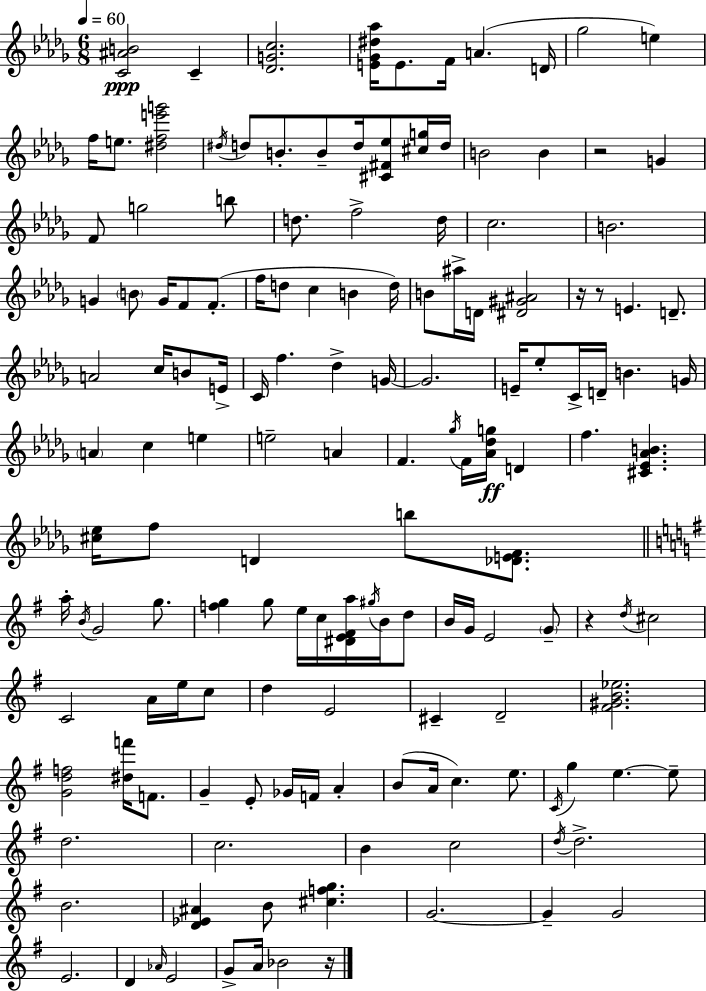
{
  \clef treble
  \numericTimeSignature
  \time 6/8
  \key bes \minor
  \tempo 4 = 60
  <c' ais' b'>2\ppp c'4-- | <des' g' c''>2. | <e' ges' dis'' aes''>16 e'8. f'16 a'4.( d'16 | ges''2 e''4) | \break f''16 e''8. <dis'' f'' e''' g'''>2 | \acciaccatura { dis''16 } d''8 b'8.-. b'8-- d''16 <cis' fis' ees''>8 <cis'' g''>16 d''16 | b'2 b'4 | r2 g'4 | \break f'8 g''2 b''8 | d''8. f''2-> d''16 | c''2. | b'2. | \break g'4 \parenthesize b'8 g'16 f'8 f'8.-.( | f''16 d''8 c''4 b'4 d''16) | b'8 ais''16-> d'16 <dis' gis' ais'>2 | r16 r8 e'4. d'8.-- | \break a'2 c''16 b'8 e'16-> | c'16 f''4. des''4-> g'16~ | g'2. | e'16-- ees''8-. c'16-> d'16-- b'4. g'16 | \break \parenthesize a'4 c''4 e''4 | e''2-- a'4 | f'4. \acciaccatura { ges''16 } f'16 <aes' des'' g''>16\ff d'4 | f''4. <cis' ees' aes' b'>4. | \break <cis'' ees''>16 f''8 d'4 b''8 <des' e' f'>8. | \bar "||" \break \key g \major a''16-. \acciaccatura { b'16 } g'2 g''8. | <f'' g''>4 g''8 e''16 c''16 <dis' e' fis' a''>16 \acciaccatura { gis''16 } b'16 d''8 | b'16 g'16 e'2 \parenthesize g'8-- | r4 \acciaccatura { d''16 } cis''2 | \break c'2 a'16 e''16 c''8 | d''4 e'2 | cis'4-- d'2-- | <fis' gis' b' ees''>2. | \break <g' d'' f''>2 <dis'' f'''>16 f'8. | g'4-- e'8-. ges'16 f'16 a'4-. | b'8( a'16 c''4.) e''8. | \acciaccatura { c'16 } g''4 e''4.~ e''8-- | \break d''2. | c''2. | b'4 c''2 | \acciaccatura { d''16 } d''2.-> | \break b'2. | <d' ees' ais'>4 b'8 <cis'' f'' g''>4. | g'2.~ | g'4-- g'2 | \break e'2. | d'4 \grace { aes'16 } e'2 | g'8-> a'16 bes'2 r16 | \bar "|."
}